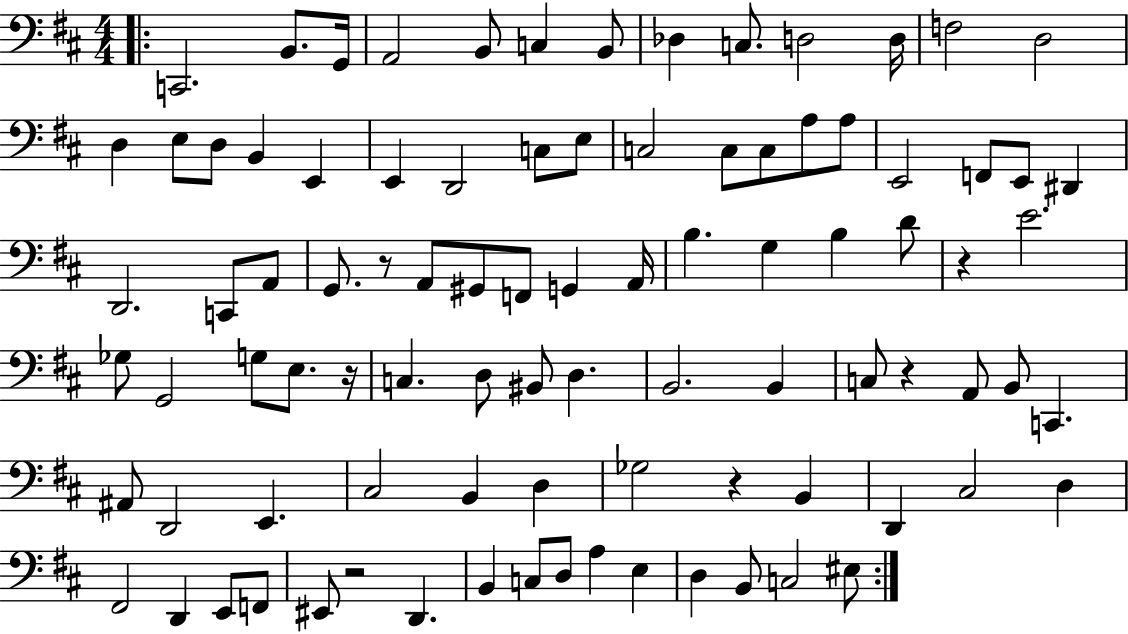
X:1
T:
M:4/4
L:1/8
K:D clef=bass
|: =C,,6 B,,3/2 G,,/2 | A,,4 B,, =C,2 B,, | _D,2 =C,3/2 =D,4 =D,/2 | =F,4 D,4 |
D,2 E, D, B,,2 E,,2 | E,,2 D,,4 =C, E, | =C,4 =C, =C, A, A, | E,,4 =F,, E,, ^D,,2 |
D,,6 =C,, A,, | G,,3/2 z A,, ^G,, =F,, =G,,2 A,,/2 | B,3 G,2 B,2 D | z2 E6 |
_G, =G,,4 =G, E,3/2 z/2 | =C,3 D, ^B,, D,3 | B,,6 B,,2 | =C, z2 A,, B,, =C,,3 |
^A,, D,,4 E,,3 | C,4 B,,2 D,2 | _G,4 z2 B,,2 | D,,2 C,4 D,2 |
F,,4 D,,2 E,, =F,, | ^E,, z4 D,,3 | B,,2 =C, D, A,2 E,2 | D,2 B,, =C,4 ^E, :|